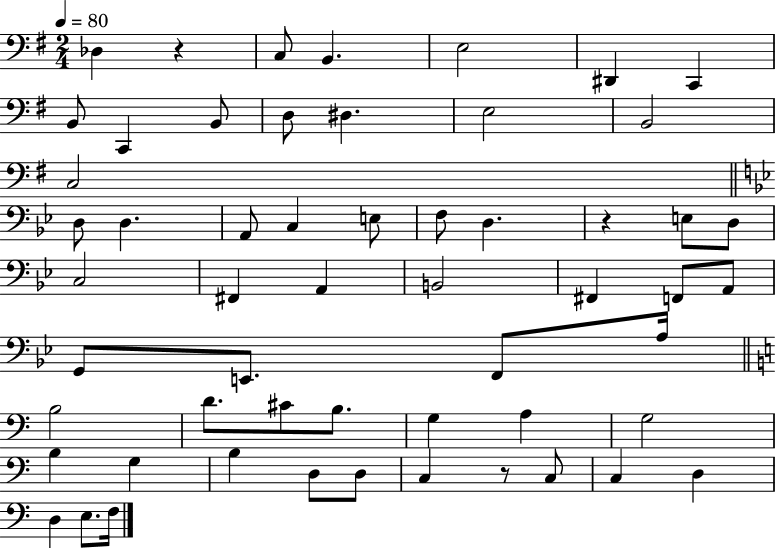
{
  \clef bass
  \numericTimeSignature
  \time 2/4
  \key g \major
  \tempo 4 = 80
  des4 r4 | c8 b,4. | e2 | dis,4 c,4 | \break b,8 c,4 b,8 | d8 dis4. | e2 | b,2 | \break c2 | \bar "||" \break \key g \minor d8 d4. | a,8 c4 e8 | f8 d4. | r4 e8 d8 | \break c2 | fis,4 a,4 | b,2 | fis,4 f,8 a,8 | \break g,8 e,8. f,8 a16 | \bar "||" \break \key a \minor b2 | d'8. cis'8 b8. | g4 a4 | g2 | \break b4 g4 | b4 d8 d8 | c4 r8 c8 | c4 d4 | \break d4 e8. f16 | \bar "|."
}